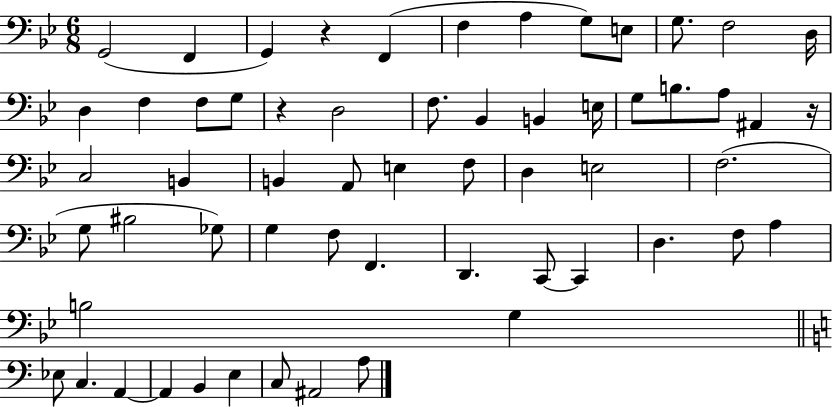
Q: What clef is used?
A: bass